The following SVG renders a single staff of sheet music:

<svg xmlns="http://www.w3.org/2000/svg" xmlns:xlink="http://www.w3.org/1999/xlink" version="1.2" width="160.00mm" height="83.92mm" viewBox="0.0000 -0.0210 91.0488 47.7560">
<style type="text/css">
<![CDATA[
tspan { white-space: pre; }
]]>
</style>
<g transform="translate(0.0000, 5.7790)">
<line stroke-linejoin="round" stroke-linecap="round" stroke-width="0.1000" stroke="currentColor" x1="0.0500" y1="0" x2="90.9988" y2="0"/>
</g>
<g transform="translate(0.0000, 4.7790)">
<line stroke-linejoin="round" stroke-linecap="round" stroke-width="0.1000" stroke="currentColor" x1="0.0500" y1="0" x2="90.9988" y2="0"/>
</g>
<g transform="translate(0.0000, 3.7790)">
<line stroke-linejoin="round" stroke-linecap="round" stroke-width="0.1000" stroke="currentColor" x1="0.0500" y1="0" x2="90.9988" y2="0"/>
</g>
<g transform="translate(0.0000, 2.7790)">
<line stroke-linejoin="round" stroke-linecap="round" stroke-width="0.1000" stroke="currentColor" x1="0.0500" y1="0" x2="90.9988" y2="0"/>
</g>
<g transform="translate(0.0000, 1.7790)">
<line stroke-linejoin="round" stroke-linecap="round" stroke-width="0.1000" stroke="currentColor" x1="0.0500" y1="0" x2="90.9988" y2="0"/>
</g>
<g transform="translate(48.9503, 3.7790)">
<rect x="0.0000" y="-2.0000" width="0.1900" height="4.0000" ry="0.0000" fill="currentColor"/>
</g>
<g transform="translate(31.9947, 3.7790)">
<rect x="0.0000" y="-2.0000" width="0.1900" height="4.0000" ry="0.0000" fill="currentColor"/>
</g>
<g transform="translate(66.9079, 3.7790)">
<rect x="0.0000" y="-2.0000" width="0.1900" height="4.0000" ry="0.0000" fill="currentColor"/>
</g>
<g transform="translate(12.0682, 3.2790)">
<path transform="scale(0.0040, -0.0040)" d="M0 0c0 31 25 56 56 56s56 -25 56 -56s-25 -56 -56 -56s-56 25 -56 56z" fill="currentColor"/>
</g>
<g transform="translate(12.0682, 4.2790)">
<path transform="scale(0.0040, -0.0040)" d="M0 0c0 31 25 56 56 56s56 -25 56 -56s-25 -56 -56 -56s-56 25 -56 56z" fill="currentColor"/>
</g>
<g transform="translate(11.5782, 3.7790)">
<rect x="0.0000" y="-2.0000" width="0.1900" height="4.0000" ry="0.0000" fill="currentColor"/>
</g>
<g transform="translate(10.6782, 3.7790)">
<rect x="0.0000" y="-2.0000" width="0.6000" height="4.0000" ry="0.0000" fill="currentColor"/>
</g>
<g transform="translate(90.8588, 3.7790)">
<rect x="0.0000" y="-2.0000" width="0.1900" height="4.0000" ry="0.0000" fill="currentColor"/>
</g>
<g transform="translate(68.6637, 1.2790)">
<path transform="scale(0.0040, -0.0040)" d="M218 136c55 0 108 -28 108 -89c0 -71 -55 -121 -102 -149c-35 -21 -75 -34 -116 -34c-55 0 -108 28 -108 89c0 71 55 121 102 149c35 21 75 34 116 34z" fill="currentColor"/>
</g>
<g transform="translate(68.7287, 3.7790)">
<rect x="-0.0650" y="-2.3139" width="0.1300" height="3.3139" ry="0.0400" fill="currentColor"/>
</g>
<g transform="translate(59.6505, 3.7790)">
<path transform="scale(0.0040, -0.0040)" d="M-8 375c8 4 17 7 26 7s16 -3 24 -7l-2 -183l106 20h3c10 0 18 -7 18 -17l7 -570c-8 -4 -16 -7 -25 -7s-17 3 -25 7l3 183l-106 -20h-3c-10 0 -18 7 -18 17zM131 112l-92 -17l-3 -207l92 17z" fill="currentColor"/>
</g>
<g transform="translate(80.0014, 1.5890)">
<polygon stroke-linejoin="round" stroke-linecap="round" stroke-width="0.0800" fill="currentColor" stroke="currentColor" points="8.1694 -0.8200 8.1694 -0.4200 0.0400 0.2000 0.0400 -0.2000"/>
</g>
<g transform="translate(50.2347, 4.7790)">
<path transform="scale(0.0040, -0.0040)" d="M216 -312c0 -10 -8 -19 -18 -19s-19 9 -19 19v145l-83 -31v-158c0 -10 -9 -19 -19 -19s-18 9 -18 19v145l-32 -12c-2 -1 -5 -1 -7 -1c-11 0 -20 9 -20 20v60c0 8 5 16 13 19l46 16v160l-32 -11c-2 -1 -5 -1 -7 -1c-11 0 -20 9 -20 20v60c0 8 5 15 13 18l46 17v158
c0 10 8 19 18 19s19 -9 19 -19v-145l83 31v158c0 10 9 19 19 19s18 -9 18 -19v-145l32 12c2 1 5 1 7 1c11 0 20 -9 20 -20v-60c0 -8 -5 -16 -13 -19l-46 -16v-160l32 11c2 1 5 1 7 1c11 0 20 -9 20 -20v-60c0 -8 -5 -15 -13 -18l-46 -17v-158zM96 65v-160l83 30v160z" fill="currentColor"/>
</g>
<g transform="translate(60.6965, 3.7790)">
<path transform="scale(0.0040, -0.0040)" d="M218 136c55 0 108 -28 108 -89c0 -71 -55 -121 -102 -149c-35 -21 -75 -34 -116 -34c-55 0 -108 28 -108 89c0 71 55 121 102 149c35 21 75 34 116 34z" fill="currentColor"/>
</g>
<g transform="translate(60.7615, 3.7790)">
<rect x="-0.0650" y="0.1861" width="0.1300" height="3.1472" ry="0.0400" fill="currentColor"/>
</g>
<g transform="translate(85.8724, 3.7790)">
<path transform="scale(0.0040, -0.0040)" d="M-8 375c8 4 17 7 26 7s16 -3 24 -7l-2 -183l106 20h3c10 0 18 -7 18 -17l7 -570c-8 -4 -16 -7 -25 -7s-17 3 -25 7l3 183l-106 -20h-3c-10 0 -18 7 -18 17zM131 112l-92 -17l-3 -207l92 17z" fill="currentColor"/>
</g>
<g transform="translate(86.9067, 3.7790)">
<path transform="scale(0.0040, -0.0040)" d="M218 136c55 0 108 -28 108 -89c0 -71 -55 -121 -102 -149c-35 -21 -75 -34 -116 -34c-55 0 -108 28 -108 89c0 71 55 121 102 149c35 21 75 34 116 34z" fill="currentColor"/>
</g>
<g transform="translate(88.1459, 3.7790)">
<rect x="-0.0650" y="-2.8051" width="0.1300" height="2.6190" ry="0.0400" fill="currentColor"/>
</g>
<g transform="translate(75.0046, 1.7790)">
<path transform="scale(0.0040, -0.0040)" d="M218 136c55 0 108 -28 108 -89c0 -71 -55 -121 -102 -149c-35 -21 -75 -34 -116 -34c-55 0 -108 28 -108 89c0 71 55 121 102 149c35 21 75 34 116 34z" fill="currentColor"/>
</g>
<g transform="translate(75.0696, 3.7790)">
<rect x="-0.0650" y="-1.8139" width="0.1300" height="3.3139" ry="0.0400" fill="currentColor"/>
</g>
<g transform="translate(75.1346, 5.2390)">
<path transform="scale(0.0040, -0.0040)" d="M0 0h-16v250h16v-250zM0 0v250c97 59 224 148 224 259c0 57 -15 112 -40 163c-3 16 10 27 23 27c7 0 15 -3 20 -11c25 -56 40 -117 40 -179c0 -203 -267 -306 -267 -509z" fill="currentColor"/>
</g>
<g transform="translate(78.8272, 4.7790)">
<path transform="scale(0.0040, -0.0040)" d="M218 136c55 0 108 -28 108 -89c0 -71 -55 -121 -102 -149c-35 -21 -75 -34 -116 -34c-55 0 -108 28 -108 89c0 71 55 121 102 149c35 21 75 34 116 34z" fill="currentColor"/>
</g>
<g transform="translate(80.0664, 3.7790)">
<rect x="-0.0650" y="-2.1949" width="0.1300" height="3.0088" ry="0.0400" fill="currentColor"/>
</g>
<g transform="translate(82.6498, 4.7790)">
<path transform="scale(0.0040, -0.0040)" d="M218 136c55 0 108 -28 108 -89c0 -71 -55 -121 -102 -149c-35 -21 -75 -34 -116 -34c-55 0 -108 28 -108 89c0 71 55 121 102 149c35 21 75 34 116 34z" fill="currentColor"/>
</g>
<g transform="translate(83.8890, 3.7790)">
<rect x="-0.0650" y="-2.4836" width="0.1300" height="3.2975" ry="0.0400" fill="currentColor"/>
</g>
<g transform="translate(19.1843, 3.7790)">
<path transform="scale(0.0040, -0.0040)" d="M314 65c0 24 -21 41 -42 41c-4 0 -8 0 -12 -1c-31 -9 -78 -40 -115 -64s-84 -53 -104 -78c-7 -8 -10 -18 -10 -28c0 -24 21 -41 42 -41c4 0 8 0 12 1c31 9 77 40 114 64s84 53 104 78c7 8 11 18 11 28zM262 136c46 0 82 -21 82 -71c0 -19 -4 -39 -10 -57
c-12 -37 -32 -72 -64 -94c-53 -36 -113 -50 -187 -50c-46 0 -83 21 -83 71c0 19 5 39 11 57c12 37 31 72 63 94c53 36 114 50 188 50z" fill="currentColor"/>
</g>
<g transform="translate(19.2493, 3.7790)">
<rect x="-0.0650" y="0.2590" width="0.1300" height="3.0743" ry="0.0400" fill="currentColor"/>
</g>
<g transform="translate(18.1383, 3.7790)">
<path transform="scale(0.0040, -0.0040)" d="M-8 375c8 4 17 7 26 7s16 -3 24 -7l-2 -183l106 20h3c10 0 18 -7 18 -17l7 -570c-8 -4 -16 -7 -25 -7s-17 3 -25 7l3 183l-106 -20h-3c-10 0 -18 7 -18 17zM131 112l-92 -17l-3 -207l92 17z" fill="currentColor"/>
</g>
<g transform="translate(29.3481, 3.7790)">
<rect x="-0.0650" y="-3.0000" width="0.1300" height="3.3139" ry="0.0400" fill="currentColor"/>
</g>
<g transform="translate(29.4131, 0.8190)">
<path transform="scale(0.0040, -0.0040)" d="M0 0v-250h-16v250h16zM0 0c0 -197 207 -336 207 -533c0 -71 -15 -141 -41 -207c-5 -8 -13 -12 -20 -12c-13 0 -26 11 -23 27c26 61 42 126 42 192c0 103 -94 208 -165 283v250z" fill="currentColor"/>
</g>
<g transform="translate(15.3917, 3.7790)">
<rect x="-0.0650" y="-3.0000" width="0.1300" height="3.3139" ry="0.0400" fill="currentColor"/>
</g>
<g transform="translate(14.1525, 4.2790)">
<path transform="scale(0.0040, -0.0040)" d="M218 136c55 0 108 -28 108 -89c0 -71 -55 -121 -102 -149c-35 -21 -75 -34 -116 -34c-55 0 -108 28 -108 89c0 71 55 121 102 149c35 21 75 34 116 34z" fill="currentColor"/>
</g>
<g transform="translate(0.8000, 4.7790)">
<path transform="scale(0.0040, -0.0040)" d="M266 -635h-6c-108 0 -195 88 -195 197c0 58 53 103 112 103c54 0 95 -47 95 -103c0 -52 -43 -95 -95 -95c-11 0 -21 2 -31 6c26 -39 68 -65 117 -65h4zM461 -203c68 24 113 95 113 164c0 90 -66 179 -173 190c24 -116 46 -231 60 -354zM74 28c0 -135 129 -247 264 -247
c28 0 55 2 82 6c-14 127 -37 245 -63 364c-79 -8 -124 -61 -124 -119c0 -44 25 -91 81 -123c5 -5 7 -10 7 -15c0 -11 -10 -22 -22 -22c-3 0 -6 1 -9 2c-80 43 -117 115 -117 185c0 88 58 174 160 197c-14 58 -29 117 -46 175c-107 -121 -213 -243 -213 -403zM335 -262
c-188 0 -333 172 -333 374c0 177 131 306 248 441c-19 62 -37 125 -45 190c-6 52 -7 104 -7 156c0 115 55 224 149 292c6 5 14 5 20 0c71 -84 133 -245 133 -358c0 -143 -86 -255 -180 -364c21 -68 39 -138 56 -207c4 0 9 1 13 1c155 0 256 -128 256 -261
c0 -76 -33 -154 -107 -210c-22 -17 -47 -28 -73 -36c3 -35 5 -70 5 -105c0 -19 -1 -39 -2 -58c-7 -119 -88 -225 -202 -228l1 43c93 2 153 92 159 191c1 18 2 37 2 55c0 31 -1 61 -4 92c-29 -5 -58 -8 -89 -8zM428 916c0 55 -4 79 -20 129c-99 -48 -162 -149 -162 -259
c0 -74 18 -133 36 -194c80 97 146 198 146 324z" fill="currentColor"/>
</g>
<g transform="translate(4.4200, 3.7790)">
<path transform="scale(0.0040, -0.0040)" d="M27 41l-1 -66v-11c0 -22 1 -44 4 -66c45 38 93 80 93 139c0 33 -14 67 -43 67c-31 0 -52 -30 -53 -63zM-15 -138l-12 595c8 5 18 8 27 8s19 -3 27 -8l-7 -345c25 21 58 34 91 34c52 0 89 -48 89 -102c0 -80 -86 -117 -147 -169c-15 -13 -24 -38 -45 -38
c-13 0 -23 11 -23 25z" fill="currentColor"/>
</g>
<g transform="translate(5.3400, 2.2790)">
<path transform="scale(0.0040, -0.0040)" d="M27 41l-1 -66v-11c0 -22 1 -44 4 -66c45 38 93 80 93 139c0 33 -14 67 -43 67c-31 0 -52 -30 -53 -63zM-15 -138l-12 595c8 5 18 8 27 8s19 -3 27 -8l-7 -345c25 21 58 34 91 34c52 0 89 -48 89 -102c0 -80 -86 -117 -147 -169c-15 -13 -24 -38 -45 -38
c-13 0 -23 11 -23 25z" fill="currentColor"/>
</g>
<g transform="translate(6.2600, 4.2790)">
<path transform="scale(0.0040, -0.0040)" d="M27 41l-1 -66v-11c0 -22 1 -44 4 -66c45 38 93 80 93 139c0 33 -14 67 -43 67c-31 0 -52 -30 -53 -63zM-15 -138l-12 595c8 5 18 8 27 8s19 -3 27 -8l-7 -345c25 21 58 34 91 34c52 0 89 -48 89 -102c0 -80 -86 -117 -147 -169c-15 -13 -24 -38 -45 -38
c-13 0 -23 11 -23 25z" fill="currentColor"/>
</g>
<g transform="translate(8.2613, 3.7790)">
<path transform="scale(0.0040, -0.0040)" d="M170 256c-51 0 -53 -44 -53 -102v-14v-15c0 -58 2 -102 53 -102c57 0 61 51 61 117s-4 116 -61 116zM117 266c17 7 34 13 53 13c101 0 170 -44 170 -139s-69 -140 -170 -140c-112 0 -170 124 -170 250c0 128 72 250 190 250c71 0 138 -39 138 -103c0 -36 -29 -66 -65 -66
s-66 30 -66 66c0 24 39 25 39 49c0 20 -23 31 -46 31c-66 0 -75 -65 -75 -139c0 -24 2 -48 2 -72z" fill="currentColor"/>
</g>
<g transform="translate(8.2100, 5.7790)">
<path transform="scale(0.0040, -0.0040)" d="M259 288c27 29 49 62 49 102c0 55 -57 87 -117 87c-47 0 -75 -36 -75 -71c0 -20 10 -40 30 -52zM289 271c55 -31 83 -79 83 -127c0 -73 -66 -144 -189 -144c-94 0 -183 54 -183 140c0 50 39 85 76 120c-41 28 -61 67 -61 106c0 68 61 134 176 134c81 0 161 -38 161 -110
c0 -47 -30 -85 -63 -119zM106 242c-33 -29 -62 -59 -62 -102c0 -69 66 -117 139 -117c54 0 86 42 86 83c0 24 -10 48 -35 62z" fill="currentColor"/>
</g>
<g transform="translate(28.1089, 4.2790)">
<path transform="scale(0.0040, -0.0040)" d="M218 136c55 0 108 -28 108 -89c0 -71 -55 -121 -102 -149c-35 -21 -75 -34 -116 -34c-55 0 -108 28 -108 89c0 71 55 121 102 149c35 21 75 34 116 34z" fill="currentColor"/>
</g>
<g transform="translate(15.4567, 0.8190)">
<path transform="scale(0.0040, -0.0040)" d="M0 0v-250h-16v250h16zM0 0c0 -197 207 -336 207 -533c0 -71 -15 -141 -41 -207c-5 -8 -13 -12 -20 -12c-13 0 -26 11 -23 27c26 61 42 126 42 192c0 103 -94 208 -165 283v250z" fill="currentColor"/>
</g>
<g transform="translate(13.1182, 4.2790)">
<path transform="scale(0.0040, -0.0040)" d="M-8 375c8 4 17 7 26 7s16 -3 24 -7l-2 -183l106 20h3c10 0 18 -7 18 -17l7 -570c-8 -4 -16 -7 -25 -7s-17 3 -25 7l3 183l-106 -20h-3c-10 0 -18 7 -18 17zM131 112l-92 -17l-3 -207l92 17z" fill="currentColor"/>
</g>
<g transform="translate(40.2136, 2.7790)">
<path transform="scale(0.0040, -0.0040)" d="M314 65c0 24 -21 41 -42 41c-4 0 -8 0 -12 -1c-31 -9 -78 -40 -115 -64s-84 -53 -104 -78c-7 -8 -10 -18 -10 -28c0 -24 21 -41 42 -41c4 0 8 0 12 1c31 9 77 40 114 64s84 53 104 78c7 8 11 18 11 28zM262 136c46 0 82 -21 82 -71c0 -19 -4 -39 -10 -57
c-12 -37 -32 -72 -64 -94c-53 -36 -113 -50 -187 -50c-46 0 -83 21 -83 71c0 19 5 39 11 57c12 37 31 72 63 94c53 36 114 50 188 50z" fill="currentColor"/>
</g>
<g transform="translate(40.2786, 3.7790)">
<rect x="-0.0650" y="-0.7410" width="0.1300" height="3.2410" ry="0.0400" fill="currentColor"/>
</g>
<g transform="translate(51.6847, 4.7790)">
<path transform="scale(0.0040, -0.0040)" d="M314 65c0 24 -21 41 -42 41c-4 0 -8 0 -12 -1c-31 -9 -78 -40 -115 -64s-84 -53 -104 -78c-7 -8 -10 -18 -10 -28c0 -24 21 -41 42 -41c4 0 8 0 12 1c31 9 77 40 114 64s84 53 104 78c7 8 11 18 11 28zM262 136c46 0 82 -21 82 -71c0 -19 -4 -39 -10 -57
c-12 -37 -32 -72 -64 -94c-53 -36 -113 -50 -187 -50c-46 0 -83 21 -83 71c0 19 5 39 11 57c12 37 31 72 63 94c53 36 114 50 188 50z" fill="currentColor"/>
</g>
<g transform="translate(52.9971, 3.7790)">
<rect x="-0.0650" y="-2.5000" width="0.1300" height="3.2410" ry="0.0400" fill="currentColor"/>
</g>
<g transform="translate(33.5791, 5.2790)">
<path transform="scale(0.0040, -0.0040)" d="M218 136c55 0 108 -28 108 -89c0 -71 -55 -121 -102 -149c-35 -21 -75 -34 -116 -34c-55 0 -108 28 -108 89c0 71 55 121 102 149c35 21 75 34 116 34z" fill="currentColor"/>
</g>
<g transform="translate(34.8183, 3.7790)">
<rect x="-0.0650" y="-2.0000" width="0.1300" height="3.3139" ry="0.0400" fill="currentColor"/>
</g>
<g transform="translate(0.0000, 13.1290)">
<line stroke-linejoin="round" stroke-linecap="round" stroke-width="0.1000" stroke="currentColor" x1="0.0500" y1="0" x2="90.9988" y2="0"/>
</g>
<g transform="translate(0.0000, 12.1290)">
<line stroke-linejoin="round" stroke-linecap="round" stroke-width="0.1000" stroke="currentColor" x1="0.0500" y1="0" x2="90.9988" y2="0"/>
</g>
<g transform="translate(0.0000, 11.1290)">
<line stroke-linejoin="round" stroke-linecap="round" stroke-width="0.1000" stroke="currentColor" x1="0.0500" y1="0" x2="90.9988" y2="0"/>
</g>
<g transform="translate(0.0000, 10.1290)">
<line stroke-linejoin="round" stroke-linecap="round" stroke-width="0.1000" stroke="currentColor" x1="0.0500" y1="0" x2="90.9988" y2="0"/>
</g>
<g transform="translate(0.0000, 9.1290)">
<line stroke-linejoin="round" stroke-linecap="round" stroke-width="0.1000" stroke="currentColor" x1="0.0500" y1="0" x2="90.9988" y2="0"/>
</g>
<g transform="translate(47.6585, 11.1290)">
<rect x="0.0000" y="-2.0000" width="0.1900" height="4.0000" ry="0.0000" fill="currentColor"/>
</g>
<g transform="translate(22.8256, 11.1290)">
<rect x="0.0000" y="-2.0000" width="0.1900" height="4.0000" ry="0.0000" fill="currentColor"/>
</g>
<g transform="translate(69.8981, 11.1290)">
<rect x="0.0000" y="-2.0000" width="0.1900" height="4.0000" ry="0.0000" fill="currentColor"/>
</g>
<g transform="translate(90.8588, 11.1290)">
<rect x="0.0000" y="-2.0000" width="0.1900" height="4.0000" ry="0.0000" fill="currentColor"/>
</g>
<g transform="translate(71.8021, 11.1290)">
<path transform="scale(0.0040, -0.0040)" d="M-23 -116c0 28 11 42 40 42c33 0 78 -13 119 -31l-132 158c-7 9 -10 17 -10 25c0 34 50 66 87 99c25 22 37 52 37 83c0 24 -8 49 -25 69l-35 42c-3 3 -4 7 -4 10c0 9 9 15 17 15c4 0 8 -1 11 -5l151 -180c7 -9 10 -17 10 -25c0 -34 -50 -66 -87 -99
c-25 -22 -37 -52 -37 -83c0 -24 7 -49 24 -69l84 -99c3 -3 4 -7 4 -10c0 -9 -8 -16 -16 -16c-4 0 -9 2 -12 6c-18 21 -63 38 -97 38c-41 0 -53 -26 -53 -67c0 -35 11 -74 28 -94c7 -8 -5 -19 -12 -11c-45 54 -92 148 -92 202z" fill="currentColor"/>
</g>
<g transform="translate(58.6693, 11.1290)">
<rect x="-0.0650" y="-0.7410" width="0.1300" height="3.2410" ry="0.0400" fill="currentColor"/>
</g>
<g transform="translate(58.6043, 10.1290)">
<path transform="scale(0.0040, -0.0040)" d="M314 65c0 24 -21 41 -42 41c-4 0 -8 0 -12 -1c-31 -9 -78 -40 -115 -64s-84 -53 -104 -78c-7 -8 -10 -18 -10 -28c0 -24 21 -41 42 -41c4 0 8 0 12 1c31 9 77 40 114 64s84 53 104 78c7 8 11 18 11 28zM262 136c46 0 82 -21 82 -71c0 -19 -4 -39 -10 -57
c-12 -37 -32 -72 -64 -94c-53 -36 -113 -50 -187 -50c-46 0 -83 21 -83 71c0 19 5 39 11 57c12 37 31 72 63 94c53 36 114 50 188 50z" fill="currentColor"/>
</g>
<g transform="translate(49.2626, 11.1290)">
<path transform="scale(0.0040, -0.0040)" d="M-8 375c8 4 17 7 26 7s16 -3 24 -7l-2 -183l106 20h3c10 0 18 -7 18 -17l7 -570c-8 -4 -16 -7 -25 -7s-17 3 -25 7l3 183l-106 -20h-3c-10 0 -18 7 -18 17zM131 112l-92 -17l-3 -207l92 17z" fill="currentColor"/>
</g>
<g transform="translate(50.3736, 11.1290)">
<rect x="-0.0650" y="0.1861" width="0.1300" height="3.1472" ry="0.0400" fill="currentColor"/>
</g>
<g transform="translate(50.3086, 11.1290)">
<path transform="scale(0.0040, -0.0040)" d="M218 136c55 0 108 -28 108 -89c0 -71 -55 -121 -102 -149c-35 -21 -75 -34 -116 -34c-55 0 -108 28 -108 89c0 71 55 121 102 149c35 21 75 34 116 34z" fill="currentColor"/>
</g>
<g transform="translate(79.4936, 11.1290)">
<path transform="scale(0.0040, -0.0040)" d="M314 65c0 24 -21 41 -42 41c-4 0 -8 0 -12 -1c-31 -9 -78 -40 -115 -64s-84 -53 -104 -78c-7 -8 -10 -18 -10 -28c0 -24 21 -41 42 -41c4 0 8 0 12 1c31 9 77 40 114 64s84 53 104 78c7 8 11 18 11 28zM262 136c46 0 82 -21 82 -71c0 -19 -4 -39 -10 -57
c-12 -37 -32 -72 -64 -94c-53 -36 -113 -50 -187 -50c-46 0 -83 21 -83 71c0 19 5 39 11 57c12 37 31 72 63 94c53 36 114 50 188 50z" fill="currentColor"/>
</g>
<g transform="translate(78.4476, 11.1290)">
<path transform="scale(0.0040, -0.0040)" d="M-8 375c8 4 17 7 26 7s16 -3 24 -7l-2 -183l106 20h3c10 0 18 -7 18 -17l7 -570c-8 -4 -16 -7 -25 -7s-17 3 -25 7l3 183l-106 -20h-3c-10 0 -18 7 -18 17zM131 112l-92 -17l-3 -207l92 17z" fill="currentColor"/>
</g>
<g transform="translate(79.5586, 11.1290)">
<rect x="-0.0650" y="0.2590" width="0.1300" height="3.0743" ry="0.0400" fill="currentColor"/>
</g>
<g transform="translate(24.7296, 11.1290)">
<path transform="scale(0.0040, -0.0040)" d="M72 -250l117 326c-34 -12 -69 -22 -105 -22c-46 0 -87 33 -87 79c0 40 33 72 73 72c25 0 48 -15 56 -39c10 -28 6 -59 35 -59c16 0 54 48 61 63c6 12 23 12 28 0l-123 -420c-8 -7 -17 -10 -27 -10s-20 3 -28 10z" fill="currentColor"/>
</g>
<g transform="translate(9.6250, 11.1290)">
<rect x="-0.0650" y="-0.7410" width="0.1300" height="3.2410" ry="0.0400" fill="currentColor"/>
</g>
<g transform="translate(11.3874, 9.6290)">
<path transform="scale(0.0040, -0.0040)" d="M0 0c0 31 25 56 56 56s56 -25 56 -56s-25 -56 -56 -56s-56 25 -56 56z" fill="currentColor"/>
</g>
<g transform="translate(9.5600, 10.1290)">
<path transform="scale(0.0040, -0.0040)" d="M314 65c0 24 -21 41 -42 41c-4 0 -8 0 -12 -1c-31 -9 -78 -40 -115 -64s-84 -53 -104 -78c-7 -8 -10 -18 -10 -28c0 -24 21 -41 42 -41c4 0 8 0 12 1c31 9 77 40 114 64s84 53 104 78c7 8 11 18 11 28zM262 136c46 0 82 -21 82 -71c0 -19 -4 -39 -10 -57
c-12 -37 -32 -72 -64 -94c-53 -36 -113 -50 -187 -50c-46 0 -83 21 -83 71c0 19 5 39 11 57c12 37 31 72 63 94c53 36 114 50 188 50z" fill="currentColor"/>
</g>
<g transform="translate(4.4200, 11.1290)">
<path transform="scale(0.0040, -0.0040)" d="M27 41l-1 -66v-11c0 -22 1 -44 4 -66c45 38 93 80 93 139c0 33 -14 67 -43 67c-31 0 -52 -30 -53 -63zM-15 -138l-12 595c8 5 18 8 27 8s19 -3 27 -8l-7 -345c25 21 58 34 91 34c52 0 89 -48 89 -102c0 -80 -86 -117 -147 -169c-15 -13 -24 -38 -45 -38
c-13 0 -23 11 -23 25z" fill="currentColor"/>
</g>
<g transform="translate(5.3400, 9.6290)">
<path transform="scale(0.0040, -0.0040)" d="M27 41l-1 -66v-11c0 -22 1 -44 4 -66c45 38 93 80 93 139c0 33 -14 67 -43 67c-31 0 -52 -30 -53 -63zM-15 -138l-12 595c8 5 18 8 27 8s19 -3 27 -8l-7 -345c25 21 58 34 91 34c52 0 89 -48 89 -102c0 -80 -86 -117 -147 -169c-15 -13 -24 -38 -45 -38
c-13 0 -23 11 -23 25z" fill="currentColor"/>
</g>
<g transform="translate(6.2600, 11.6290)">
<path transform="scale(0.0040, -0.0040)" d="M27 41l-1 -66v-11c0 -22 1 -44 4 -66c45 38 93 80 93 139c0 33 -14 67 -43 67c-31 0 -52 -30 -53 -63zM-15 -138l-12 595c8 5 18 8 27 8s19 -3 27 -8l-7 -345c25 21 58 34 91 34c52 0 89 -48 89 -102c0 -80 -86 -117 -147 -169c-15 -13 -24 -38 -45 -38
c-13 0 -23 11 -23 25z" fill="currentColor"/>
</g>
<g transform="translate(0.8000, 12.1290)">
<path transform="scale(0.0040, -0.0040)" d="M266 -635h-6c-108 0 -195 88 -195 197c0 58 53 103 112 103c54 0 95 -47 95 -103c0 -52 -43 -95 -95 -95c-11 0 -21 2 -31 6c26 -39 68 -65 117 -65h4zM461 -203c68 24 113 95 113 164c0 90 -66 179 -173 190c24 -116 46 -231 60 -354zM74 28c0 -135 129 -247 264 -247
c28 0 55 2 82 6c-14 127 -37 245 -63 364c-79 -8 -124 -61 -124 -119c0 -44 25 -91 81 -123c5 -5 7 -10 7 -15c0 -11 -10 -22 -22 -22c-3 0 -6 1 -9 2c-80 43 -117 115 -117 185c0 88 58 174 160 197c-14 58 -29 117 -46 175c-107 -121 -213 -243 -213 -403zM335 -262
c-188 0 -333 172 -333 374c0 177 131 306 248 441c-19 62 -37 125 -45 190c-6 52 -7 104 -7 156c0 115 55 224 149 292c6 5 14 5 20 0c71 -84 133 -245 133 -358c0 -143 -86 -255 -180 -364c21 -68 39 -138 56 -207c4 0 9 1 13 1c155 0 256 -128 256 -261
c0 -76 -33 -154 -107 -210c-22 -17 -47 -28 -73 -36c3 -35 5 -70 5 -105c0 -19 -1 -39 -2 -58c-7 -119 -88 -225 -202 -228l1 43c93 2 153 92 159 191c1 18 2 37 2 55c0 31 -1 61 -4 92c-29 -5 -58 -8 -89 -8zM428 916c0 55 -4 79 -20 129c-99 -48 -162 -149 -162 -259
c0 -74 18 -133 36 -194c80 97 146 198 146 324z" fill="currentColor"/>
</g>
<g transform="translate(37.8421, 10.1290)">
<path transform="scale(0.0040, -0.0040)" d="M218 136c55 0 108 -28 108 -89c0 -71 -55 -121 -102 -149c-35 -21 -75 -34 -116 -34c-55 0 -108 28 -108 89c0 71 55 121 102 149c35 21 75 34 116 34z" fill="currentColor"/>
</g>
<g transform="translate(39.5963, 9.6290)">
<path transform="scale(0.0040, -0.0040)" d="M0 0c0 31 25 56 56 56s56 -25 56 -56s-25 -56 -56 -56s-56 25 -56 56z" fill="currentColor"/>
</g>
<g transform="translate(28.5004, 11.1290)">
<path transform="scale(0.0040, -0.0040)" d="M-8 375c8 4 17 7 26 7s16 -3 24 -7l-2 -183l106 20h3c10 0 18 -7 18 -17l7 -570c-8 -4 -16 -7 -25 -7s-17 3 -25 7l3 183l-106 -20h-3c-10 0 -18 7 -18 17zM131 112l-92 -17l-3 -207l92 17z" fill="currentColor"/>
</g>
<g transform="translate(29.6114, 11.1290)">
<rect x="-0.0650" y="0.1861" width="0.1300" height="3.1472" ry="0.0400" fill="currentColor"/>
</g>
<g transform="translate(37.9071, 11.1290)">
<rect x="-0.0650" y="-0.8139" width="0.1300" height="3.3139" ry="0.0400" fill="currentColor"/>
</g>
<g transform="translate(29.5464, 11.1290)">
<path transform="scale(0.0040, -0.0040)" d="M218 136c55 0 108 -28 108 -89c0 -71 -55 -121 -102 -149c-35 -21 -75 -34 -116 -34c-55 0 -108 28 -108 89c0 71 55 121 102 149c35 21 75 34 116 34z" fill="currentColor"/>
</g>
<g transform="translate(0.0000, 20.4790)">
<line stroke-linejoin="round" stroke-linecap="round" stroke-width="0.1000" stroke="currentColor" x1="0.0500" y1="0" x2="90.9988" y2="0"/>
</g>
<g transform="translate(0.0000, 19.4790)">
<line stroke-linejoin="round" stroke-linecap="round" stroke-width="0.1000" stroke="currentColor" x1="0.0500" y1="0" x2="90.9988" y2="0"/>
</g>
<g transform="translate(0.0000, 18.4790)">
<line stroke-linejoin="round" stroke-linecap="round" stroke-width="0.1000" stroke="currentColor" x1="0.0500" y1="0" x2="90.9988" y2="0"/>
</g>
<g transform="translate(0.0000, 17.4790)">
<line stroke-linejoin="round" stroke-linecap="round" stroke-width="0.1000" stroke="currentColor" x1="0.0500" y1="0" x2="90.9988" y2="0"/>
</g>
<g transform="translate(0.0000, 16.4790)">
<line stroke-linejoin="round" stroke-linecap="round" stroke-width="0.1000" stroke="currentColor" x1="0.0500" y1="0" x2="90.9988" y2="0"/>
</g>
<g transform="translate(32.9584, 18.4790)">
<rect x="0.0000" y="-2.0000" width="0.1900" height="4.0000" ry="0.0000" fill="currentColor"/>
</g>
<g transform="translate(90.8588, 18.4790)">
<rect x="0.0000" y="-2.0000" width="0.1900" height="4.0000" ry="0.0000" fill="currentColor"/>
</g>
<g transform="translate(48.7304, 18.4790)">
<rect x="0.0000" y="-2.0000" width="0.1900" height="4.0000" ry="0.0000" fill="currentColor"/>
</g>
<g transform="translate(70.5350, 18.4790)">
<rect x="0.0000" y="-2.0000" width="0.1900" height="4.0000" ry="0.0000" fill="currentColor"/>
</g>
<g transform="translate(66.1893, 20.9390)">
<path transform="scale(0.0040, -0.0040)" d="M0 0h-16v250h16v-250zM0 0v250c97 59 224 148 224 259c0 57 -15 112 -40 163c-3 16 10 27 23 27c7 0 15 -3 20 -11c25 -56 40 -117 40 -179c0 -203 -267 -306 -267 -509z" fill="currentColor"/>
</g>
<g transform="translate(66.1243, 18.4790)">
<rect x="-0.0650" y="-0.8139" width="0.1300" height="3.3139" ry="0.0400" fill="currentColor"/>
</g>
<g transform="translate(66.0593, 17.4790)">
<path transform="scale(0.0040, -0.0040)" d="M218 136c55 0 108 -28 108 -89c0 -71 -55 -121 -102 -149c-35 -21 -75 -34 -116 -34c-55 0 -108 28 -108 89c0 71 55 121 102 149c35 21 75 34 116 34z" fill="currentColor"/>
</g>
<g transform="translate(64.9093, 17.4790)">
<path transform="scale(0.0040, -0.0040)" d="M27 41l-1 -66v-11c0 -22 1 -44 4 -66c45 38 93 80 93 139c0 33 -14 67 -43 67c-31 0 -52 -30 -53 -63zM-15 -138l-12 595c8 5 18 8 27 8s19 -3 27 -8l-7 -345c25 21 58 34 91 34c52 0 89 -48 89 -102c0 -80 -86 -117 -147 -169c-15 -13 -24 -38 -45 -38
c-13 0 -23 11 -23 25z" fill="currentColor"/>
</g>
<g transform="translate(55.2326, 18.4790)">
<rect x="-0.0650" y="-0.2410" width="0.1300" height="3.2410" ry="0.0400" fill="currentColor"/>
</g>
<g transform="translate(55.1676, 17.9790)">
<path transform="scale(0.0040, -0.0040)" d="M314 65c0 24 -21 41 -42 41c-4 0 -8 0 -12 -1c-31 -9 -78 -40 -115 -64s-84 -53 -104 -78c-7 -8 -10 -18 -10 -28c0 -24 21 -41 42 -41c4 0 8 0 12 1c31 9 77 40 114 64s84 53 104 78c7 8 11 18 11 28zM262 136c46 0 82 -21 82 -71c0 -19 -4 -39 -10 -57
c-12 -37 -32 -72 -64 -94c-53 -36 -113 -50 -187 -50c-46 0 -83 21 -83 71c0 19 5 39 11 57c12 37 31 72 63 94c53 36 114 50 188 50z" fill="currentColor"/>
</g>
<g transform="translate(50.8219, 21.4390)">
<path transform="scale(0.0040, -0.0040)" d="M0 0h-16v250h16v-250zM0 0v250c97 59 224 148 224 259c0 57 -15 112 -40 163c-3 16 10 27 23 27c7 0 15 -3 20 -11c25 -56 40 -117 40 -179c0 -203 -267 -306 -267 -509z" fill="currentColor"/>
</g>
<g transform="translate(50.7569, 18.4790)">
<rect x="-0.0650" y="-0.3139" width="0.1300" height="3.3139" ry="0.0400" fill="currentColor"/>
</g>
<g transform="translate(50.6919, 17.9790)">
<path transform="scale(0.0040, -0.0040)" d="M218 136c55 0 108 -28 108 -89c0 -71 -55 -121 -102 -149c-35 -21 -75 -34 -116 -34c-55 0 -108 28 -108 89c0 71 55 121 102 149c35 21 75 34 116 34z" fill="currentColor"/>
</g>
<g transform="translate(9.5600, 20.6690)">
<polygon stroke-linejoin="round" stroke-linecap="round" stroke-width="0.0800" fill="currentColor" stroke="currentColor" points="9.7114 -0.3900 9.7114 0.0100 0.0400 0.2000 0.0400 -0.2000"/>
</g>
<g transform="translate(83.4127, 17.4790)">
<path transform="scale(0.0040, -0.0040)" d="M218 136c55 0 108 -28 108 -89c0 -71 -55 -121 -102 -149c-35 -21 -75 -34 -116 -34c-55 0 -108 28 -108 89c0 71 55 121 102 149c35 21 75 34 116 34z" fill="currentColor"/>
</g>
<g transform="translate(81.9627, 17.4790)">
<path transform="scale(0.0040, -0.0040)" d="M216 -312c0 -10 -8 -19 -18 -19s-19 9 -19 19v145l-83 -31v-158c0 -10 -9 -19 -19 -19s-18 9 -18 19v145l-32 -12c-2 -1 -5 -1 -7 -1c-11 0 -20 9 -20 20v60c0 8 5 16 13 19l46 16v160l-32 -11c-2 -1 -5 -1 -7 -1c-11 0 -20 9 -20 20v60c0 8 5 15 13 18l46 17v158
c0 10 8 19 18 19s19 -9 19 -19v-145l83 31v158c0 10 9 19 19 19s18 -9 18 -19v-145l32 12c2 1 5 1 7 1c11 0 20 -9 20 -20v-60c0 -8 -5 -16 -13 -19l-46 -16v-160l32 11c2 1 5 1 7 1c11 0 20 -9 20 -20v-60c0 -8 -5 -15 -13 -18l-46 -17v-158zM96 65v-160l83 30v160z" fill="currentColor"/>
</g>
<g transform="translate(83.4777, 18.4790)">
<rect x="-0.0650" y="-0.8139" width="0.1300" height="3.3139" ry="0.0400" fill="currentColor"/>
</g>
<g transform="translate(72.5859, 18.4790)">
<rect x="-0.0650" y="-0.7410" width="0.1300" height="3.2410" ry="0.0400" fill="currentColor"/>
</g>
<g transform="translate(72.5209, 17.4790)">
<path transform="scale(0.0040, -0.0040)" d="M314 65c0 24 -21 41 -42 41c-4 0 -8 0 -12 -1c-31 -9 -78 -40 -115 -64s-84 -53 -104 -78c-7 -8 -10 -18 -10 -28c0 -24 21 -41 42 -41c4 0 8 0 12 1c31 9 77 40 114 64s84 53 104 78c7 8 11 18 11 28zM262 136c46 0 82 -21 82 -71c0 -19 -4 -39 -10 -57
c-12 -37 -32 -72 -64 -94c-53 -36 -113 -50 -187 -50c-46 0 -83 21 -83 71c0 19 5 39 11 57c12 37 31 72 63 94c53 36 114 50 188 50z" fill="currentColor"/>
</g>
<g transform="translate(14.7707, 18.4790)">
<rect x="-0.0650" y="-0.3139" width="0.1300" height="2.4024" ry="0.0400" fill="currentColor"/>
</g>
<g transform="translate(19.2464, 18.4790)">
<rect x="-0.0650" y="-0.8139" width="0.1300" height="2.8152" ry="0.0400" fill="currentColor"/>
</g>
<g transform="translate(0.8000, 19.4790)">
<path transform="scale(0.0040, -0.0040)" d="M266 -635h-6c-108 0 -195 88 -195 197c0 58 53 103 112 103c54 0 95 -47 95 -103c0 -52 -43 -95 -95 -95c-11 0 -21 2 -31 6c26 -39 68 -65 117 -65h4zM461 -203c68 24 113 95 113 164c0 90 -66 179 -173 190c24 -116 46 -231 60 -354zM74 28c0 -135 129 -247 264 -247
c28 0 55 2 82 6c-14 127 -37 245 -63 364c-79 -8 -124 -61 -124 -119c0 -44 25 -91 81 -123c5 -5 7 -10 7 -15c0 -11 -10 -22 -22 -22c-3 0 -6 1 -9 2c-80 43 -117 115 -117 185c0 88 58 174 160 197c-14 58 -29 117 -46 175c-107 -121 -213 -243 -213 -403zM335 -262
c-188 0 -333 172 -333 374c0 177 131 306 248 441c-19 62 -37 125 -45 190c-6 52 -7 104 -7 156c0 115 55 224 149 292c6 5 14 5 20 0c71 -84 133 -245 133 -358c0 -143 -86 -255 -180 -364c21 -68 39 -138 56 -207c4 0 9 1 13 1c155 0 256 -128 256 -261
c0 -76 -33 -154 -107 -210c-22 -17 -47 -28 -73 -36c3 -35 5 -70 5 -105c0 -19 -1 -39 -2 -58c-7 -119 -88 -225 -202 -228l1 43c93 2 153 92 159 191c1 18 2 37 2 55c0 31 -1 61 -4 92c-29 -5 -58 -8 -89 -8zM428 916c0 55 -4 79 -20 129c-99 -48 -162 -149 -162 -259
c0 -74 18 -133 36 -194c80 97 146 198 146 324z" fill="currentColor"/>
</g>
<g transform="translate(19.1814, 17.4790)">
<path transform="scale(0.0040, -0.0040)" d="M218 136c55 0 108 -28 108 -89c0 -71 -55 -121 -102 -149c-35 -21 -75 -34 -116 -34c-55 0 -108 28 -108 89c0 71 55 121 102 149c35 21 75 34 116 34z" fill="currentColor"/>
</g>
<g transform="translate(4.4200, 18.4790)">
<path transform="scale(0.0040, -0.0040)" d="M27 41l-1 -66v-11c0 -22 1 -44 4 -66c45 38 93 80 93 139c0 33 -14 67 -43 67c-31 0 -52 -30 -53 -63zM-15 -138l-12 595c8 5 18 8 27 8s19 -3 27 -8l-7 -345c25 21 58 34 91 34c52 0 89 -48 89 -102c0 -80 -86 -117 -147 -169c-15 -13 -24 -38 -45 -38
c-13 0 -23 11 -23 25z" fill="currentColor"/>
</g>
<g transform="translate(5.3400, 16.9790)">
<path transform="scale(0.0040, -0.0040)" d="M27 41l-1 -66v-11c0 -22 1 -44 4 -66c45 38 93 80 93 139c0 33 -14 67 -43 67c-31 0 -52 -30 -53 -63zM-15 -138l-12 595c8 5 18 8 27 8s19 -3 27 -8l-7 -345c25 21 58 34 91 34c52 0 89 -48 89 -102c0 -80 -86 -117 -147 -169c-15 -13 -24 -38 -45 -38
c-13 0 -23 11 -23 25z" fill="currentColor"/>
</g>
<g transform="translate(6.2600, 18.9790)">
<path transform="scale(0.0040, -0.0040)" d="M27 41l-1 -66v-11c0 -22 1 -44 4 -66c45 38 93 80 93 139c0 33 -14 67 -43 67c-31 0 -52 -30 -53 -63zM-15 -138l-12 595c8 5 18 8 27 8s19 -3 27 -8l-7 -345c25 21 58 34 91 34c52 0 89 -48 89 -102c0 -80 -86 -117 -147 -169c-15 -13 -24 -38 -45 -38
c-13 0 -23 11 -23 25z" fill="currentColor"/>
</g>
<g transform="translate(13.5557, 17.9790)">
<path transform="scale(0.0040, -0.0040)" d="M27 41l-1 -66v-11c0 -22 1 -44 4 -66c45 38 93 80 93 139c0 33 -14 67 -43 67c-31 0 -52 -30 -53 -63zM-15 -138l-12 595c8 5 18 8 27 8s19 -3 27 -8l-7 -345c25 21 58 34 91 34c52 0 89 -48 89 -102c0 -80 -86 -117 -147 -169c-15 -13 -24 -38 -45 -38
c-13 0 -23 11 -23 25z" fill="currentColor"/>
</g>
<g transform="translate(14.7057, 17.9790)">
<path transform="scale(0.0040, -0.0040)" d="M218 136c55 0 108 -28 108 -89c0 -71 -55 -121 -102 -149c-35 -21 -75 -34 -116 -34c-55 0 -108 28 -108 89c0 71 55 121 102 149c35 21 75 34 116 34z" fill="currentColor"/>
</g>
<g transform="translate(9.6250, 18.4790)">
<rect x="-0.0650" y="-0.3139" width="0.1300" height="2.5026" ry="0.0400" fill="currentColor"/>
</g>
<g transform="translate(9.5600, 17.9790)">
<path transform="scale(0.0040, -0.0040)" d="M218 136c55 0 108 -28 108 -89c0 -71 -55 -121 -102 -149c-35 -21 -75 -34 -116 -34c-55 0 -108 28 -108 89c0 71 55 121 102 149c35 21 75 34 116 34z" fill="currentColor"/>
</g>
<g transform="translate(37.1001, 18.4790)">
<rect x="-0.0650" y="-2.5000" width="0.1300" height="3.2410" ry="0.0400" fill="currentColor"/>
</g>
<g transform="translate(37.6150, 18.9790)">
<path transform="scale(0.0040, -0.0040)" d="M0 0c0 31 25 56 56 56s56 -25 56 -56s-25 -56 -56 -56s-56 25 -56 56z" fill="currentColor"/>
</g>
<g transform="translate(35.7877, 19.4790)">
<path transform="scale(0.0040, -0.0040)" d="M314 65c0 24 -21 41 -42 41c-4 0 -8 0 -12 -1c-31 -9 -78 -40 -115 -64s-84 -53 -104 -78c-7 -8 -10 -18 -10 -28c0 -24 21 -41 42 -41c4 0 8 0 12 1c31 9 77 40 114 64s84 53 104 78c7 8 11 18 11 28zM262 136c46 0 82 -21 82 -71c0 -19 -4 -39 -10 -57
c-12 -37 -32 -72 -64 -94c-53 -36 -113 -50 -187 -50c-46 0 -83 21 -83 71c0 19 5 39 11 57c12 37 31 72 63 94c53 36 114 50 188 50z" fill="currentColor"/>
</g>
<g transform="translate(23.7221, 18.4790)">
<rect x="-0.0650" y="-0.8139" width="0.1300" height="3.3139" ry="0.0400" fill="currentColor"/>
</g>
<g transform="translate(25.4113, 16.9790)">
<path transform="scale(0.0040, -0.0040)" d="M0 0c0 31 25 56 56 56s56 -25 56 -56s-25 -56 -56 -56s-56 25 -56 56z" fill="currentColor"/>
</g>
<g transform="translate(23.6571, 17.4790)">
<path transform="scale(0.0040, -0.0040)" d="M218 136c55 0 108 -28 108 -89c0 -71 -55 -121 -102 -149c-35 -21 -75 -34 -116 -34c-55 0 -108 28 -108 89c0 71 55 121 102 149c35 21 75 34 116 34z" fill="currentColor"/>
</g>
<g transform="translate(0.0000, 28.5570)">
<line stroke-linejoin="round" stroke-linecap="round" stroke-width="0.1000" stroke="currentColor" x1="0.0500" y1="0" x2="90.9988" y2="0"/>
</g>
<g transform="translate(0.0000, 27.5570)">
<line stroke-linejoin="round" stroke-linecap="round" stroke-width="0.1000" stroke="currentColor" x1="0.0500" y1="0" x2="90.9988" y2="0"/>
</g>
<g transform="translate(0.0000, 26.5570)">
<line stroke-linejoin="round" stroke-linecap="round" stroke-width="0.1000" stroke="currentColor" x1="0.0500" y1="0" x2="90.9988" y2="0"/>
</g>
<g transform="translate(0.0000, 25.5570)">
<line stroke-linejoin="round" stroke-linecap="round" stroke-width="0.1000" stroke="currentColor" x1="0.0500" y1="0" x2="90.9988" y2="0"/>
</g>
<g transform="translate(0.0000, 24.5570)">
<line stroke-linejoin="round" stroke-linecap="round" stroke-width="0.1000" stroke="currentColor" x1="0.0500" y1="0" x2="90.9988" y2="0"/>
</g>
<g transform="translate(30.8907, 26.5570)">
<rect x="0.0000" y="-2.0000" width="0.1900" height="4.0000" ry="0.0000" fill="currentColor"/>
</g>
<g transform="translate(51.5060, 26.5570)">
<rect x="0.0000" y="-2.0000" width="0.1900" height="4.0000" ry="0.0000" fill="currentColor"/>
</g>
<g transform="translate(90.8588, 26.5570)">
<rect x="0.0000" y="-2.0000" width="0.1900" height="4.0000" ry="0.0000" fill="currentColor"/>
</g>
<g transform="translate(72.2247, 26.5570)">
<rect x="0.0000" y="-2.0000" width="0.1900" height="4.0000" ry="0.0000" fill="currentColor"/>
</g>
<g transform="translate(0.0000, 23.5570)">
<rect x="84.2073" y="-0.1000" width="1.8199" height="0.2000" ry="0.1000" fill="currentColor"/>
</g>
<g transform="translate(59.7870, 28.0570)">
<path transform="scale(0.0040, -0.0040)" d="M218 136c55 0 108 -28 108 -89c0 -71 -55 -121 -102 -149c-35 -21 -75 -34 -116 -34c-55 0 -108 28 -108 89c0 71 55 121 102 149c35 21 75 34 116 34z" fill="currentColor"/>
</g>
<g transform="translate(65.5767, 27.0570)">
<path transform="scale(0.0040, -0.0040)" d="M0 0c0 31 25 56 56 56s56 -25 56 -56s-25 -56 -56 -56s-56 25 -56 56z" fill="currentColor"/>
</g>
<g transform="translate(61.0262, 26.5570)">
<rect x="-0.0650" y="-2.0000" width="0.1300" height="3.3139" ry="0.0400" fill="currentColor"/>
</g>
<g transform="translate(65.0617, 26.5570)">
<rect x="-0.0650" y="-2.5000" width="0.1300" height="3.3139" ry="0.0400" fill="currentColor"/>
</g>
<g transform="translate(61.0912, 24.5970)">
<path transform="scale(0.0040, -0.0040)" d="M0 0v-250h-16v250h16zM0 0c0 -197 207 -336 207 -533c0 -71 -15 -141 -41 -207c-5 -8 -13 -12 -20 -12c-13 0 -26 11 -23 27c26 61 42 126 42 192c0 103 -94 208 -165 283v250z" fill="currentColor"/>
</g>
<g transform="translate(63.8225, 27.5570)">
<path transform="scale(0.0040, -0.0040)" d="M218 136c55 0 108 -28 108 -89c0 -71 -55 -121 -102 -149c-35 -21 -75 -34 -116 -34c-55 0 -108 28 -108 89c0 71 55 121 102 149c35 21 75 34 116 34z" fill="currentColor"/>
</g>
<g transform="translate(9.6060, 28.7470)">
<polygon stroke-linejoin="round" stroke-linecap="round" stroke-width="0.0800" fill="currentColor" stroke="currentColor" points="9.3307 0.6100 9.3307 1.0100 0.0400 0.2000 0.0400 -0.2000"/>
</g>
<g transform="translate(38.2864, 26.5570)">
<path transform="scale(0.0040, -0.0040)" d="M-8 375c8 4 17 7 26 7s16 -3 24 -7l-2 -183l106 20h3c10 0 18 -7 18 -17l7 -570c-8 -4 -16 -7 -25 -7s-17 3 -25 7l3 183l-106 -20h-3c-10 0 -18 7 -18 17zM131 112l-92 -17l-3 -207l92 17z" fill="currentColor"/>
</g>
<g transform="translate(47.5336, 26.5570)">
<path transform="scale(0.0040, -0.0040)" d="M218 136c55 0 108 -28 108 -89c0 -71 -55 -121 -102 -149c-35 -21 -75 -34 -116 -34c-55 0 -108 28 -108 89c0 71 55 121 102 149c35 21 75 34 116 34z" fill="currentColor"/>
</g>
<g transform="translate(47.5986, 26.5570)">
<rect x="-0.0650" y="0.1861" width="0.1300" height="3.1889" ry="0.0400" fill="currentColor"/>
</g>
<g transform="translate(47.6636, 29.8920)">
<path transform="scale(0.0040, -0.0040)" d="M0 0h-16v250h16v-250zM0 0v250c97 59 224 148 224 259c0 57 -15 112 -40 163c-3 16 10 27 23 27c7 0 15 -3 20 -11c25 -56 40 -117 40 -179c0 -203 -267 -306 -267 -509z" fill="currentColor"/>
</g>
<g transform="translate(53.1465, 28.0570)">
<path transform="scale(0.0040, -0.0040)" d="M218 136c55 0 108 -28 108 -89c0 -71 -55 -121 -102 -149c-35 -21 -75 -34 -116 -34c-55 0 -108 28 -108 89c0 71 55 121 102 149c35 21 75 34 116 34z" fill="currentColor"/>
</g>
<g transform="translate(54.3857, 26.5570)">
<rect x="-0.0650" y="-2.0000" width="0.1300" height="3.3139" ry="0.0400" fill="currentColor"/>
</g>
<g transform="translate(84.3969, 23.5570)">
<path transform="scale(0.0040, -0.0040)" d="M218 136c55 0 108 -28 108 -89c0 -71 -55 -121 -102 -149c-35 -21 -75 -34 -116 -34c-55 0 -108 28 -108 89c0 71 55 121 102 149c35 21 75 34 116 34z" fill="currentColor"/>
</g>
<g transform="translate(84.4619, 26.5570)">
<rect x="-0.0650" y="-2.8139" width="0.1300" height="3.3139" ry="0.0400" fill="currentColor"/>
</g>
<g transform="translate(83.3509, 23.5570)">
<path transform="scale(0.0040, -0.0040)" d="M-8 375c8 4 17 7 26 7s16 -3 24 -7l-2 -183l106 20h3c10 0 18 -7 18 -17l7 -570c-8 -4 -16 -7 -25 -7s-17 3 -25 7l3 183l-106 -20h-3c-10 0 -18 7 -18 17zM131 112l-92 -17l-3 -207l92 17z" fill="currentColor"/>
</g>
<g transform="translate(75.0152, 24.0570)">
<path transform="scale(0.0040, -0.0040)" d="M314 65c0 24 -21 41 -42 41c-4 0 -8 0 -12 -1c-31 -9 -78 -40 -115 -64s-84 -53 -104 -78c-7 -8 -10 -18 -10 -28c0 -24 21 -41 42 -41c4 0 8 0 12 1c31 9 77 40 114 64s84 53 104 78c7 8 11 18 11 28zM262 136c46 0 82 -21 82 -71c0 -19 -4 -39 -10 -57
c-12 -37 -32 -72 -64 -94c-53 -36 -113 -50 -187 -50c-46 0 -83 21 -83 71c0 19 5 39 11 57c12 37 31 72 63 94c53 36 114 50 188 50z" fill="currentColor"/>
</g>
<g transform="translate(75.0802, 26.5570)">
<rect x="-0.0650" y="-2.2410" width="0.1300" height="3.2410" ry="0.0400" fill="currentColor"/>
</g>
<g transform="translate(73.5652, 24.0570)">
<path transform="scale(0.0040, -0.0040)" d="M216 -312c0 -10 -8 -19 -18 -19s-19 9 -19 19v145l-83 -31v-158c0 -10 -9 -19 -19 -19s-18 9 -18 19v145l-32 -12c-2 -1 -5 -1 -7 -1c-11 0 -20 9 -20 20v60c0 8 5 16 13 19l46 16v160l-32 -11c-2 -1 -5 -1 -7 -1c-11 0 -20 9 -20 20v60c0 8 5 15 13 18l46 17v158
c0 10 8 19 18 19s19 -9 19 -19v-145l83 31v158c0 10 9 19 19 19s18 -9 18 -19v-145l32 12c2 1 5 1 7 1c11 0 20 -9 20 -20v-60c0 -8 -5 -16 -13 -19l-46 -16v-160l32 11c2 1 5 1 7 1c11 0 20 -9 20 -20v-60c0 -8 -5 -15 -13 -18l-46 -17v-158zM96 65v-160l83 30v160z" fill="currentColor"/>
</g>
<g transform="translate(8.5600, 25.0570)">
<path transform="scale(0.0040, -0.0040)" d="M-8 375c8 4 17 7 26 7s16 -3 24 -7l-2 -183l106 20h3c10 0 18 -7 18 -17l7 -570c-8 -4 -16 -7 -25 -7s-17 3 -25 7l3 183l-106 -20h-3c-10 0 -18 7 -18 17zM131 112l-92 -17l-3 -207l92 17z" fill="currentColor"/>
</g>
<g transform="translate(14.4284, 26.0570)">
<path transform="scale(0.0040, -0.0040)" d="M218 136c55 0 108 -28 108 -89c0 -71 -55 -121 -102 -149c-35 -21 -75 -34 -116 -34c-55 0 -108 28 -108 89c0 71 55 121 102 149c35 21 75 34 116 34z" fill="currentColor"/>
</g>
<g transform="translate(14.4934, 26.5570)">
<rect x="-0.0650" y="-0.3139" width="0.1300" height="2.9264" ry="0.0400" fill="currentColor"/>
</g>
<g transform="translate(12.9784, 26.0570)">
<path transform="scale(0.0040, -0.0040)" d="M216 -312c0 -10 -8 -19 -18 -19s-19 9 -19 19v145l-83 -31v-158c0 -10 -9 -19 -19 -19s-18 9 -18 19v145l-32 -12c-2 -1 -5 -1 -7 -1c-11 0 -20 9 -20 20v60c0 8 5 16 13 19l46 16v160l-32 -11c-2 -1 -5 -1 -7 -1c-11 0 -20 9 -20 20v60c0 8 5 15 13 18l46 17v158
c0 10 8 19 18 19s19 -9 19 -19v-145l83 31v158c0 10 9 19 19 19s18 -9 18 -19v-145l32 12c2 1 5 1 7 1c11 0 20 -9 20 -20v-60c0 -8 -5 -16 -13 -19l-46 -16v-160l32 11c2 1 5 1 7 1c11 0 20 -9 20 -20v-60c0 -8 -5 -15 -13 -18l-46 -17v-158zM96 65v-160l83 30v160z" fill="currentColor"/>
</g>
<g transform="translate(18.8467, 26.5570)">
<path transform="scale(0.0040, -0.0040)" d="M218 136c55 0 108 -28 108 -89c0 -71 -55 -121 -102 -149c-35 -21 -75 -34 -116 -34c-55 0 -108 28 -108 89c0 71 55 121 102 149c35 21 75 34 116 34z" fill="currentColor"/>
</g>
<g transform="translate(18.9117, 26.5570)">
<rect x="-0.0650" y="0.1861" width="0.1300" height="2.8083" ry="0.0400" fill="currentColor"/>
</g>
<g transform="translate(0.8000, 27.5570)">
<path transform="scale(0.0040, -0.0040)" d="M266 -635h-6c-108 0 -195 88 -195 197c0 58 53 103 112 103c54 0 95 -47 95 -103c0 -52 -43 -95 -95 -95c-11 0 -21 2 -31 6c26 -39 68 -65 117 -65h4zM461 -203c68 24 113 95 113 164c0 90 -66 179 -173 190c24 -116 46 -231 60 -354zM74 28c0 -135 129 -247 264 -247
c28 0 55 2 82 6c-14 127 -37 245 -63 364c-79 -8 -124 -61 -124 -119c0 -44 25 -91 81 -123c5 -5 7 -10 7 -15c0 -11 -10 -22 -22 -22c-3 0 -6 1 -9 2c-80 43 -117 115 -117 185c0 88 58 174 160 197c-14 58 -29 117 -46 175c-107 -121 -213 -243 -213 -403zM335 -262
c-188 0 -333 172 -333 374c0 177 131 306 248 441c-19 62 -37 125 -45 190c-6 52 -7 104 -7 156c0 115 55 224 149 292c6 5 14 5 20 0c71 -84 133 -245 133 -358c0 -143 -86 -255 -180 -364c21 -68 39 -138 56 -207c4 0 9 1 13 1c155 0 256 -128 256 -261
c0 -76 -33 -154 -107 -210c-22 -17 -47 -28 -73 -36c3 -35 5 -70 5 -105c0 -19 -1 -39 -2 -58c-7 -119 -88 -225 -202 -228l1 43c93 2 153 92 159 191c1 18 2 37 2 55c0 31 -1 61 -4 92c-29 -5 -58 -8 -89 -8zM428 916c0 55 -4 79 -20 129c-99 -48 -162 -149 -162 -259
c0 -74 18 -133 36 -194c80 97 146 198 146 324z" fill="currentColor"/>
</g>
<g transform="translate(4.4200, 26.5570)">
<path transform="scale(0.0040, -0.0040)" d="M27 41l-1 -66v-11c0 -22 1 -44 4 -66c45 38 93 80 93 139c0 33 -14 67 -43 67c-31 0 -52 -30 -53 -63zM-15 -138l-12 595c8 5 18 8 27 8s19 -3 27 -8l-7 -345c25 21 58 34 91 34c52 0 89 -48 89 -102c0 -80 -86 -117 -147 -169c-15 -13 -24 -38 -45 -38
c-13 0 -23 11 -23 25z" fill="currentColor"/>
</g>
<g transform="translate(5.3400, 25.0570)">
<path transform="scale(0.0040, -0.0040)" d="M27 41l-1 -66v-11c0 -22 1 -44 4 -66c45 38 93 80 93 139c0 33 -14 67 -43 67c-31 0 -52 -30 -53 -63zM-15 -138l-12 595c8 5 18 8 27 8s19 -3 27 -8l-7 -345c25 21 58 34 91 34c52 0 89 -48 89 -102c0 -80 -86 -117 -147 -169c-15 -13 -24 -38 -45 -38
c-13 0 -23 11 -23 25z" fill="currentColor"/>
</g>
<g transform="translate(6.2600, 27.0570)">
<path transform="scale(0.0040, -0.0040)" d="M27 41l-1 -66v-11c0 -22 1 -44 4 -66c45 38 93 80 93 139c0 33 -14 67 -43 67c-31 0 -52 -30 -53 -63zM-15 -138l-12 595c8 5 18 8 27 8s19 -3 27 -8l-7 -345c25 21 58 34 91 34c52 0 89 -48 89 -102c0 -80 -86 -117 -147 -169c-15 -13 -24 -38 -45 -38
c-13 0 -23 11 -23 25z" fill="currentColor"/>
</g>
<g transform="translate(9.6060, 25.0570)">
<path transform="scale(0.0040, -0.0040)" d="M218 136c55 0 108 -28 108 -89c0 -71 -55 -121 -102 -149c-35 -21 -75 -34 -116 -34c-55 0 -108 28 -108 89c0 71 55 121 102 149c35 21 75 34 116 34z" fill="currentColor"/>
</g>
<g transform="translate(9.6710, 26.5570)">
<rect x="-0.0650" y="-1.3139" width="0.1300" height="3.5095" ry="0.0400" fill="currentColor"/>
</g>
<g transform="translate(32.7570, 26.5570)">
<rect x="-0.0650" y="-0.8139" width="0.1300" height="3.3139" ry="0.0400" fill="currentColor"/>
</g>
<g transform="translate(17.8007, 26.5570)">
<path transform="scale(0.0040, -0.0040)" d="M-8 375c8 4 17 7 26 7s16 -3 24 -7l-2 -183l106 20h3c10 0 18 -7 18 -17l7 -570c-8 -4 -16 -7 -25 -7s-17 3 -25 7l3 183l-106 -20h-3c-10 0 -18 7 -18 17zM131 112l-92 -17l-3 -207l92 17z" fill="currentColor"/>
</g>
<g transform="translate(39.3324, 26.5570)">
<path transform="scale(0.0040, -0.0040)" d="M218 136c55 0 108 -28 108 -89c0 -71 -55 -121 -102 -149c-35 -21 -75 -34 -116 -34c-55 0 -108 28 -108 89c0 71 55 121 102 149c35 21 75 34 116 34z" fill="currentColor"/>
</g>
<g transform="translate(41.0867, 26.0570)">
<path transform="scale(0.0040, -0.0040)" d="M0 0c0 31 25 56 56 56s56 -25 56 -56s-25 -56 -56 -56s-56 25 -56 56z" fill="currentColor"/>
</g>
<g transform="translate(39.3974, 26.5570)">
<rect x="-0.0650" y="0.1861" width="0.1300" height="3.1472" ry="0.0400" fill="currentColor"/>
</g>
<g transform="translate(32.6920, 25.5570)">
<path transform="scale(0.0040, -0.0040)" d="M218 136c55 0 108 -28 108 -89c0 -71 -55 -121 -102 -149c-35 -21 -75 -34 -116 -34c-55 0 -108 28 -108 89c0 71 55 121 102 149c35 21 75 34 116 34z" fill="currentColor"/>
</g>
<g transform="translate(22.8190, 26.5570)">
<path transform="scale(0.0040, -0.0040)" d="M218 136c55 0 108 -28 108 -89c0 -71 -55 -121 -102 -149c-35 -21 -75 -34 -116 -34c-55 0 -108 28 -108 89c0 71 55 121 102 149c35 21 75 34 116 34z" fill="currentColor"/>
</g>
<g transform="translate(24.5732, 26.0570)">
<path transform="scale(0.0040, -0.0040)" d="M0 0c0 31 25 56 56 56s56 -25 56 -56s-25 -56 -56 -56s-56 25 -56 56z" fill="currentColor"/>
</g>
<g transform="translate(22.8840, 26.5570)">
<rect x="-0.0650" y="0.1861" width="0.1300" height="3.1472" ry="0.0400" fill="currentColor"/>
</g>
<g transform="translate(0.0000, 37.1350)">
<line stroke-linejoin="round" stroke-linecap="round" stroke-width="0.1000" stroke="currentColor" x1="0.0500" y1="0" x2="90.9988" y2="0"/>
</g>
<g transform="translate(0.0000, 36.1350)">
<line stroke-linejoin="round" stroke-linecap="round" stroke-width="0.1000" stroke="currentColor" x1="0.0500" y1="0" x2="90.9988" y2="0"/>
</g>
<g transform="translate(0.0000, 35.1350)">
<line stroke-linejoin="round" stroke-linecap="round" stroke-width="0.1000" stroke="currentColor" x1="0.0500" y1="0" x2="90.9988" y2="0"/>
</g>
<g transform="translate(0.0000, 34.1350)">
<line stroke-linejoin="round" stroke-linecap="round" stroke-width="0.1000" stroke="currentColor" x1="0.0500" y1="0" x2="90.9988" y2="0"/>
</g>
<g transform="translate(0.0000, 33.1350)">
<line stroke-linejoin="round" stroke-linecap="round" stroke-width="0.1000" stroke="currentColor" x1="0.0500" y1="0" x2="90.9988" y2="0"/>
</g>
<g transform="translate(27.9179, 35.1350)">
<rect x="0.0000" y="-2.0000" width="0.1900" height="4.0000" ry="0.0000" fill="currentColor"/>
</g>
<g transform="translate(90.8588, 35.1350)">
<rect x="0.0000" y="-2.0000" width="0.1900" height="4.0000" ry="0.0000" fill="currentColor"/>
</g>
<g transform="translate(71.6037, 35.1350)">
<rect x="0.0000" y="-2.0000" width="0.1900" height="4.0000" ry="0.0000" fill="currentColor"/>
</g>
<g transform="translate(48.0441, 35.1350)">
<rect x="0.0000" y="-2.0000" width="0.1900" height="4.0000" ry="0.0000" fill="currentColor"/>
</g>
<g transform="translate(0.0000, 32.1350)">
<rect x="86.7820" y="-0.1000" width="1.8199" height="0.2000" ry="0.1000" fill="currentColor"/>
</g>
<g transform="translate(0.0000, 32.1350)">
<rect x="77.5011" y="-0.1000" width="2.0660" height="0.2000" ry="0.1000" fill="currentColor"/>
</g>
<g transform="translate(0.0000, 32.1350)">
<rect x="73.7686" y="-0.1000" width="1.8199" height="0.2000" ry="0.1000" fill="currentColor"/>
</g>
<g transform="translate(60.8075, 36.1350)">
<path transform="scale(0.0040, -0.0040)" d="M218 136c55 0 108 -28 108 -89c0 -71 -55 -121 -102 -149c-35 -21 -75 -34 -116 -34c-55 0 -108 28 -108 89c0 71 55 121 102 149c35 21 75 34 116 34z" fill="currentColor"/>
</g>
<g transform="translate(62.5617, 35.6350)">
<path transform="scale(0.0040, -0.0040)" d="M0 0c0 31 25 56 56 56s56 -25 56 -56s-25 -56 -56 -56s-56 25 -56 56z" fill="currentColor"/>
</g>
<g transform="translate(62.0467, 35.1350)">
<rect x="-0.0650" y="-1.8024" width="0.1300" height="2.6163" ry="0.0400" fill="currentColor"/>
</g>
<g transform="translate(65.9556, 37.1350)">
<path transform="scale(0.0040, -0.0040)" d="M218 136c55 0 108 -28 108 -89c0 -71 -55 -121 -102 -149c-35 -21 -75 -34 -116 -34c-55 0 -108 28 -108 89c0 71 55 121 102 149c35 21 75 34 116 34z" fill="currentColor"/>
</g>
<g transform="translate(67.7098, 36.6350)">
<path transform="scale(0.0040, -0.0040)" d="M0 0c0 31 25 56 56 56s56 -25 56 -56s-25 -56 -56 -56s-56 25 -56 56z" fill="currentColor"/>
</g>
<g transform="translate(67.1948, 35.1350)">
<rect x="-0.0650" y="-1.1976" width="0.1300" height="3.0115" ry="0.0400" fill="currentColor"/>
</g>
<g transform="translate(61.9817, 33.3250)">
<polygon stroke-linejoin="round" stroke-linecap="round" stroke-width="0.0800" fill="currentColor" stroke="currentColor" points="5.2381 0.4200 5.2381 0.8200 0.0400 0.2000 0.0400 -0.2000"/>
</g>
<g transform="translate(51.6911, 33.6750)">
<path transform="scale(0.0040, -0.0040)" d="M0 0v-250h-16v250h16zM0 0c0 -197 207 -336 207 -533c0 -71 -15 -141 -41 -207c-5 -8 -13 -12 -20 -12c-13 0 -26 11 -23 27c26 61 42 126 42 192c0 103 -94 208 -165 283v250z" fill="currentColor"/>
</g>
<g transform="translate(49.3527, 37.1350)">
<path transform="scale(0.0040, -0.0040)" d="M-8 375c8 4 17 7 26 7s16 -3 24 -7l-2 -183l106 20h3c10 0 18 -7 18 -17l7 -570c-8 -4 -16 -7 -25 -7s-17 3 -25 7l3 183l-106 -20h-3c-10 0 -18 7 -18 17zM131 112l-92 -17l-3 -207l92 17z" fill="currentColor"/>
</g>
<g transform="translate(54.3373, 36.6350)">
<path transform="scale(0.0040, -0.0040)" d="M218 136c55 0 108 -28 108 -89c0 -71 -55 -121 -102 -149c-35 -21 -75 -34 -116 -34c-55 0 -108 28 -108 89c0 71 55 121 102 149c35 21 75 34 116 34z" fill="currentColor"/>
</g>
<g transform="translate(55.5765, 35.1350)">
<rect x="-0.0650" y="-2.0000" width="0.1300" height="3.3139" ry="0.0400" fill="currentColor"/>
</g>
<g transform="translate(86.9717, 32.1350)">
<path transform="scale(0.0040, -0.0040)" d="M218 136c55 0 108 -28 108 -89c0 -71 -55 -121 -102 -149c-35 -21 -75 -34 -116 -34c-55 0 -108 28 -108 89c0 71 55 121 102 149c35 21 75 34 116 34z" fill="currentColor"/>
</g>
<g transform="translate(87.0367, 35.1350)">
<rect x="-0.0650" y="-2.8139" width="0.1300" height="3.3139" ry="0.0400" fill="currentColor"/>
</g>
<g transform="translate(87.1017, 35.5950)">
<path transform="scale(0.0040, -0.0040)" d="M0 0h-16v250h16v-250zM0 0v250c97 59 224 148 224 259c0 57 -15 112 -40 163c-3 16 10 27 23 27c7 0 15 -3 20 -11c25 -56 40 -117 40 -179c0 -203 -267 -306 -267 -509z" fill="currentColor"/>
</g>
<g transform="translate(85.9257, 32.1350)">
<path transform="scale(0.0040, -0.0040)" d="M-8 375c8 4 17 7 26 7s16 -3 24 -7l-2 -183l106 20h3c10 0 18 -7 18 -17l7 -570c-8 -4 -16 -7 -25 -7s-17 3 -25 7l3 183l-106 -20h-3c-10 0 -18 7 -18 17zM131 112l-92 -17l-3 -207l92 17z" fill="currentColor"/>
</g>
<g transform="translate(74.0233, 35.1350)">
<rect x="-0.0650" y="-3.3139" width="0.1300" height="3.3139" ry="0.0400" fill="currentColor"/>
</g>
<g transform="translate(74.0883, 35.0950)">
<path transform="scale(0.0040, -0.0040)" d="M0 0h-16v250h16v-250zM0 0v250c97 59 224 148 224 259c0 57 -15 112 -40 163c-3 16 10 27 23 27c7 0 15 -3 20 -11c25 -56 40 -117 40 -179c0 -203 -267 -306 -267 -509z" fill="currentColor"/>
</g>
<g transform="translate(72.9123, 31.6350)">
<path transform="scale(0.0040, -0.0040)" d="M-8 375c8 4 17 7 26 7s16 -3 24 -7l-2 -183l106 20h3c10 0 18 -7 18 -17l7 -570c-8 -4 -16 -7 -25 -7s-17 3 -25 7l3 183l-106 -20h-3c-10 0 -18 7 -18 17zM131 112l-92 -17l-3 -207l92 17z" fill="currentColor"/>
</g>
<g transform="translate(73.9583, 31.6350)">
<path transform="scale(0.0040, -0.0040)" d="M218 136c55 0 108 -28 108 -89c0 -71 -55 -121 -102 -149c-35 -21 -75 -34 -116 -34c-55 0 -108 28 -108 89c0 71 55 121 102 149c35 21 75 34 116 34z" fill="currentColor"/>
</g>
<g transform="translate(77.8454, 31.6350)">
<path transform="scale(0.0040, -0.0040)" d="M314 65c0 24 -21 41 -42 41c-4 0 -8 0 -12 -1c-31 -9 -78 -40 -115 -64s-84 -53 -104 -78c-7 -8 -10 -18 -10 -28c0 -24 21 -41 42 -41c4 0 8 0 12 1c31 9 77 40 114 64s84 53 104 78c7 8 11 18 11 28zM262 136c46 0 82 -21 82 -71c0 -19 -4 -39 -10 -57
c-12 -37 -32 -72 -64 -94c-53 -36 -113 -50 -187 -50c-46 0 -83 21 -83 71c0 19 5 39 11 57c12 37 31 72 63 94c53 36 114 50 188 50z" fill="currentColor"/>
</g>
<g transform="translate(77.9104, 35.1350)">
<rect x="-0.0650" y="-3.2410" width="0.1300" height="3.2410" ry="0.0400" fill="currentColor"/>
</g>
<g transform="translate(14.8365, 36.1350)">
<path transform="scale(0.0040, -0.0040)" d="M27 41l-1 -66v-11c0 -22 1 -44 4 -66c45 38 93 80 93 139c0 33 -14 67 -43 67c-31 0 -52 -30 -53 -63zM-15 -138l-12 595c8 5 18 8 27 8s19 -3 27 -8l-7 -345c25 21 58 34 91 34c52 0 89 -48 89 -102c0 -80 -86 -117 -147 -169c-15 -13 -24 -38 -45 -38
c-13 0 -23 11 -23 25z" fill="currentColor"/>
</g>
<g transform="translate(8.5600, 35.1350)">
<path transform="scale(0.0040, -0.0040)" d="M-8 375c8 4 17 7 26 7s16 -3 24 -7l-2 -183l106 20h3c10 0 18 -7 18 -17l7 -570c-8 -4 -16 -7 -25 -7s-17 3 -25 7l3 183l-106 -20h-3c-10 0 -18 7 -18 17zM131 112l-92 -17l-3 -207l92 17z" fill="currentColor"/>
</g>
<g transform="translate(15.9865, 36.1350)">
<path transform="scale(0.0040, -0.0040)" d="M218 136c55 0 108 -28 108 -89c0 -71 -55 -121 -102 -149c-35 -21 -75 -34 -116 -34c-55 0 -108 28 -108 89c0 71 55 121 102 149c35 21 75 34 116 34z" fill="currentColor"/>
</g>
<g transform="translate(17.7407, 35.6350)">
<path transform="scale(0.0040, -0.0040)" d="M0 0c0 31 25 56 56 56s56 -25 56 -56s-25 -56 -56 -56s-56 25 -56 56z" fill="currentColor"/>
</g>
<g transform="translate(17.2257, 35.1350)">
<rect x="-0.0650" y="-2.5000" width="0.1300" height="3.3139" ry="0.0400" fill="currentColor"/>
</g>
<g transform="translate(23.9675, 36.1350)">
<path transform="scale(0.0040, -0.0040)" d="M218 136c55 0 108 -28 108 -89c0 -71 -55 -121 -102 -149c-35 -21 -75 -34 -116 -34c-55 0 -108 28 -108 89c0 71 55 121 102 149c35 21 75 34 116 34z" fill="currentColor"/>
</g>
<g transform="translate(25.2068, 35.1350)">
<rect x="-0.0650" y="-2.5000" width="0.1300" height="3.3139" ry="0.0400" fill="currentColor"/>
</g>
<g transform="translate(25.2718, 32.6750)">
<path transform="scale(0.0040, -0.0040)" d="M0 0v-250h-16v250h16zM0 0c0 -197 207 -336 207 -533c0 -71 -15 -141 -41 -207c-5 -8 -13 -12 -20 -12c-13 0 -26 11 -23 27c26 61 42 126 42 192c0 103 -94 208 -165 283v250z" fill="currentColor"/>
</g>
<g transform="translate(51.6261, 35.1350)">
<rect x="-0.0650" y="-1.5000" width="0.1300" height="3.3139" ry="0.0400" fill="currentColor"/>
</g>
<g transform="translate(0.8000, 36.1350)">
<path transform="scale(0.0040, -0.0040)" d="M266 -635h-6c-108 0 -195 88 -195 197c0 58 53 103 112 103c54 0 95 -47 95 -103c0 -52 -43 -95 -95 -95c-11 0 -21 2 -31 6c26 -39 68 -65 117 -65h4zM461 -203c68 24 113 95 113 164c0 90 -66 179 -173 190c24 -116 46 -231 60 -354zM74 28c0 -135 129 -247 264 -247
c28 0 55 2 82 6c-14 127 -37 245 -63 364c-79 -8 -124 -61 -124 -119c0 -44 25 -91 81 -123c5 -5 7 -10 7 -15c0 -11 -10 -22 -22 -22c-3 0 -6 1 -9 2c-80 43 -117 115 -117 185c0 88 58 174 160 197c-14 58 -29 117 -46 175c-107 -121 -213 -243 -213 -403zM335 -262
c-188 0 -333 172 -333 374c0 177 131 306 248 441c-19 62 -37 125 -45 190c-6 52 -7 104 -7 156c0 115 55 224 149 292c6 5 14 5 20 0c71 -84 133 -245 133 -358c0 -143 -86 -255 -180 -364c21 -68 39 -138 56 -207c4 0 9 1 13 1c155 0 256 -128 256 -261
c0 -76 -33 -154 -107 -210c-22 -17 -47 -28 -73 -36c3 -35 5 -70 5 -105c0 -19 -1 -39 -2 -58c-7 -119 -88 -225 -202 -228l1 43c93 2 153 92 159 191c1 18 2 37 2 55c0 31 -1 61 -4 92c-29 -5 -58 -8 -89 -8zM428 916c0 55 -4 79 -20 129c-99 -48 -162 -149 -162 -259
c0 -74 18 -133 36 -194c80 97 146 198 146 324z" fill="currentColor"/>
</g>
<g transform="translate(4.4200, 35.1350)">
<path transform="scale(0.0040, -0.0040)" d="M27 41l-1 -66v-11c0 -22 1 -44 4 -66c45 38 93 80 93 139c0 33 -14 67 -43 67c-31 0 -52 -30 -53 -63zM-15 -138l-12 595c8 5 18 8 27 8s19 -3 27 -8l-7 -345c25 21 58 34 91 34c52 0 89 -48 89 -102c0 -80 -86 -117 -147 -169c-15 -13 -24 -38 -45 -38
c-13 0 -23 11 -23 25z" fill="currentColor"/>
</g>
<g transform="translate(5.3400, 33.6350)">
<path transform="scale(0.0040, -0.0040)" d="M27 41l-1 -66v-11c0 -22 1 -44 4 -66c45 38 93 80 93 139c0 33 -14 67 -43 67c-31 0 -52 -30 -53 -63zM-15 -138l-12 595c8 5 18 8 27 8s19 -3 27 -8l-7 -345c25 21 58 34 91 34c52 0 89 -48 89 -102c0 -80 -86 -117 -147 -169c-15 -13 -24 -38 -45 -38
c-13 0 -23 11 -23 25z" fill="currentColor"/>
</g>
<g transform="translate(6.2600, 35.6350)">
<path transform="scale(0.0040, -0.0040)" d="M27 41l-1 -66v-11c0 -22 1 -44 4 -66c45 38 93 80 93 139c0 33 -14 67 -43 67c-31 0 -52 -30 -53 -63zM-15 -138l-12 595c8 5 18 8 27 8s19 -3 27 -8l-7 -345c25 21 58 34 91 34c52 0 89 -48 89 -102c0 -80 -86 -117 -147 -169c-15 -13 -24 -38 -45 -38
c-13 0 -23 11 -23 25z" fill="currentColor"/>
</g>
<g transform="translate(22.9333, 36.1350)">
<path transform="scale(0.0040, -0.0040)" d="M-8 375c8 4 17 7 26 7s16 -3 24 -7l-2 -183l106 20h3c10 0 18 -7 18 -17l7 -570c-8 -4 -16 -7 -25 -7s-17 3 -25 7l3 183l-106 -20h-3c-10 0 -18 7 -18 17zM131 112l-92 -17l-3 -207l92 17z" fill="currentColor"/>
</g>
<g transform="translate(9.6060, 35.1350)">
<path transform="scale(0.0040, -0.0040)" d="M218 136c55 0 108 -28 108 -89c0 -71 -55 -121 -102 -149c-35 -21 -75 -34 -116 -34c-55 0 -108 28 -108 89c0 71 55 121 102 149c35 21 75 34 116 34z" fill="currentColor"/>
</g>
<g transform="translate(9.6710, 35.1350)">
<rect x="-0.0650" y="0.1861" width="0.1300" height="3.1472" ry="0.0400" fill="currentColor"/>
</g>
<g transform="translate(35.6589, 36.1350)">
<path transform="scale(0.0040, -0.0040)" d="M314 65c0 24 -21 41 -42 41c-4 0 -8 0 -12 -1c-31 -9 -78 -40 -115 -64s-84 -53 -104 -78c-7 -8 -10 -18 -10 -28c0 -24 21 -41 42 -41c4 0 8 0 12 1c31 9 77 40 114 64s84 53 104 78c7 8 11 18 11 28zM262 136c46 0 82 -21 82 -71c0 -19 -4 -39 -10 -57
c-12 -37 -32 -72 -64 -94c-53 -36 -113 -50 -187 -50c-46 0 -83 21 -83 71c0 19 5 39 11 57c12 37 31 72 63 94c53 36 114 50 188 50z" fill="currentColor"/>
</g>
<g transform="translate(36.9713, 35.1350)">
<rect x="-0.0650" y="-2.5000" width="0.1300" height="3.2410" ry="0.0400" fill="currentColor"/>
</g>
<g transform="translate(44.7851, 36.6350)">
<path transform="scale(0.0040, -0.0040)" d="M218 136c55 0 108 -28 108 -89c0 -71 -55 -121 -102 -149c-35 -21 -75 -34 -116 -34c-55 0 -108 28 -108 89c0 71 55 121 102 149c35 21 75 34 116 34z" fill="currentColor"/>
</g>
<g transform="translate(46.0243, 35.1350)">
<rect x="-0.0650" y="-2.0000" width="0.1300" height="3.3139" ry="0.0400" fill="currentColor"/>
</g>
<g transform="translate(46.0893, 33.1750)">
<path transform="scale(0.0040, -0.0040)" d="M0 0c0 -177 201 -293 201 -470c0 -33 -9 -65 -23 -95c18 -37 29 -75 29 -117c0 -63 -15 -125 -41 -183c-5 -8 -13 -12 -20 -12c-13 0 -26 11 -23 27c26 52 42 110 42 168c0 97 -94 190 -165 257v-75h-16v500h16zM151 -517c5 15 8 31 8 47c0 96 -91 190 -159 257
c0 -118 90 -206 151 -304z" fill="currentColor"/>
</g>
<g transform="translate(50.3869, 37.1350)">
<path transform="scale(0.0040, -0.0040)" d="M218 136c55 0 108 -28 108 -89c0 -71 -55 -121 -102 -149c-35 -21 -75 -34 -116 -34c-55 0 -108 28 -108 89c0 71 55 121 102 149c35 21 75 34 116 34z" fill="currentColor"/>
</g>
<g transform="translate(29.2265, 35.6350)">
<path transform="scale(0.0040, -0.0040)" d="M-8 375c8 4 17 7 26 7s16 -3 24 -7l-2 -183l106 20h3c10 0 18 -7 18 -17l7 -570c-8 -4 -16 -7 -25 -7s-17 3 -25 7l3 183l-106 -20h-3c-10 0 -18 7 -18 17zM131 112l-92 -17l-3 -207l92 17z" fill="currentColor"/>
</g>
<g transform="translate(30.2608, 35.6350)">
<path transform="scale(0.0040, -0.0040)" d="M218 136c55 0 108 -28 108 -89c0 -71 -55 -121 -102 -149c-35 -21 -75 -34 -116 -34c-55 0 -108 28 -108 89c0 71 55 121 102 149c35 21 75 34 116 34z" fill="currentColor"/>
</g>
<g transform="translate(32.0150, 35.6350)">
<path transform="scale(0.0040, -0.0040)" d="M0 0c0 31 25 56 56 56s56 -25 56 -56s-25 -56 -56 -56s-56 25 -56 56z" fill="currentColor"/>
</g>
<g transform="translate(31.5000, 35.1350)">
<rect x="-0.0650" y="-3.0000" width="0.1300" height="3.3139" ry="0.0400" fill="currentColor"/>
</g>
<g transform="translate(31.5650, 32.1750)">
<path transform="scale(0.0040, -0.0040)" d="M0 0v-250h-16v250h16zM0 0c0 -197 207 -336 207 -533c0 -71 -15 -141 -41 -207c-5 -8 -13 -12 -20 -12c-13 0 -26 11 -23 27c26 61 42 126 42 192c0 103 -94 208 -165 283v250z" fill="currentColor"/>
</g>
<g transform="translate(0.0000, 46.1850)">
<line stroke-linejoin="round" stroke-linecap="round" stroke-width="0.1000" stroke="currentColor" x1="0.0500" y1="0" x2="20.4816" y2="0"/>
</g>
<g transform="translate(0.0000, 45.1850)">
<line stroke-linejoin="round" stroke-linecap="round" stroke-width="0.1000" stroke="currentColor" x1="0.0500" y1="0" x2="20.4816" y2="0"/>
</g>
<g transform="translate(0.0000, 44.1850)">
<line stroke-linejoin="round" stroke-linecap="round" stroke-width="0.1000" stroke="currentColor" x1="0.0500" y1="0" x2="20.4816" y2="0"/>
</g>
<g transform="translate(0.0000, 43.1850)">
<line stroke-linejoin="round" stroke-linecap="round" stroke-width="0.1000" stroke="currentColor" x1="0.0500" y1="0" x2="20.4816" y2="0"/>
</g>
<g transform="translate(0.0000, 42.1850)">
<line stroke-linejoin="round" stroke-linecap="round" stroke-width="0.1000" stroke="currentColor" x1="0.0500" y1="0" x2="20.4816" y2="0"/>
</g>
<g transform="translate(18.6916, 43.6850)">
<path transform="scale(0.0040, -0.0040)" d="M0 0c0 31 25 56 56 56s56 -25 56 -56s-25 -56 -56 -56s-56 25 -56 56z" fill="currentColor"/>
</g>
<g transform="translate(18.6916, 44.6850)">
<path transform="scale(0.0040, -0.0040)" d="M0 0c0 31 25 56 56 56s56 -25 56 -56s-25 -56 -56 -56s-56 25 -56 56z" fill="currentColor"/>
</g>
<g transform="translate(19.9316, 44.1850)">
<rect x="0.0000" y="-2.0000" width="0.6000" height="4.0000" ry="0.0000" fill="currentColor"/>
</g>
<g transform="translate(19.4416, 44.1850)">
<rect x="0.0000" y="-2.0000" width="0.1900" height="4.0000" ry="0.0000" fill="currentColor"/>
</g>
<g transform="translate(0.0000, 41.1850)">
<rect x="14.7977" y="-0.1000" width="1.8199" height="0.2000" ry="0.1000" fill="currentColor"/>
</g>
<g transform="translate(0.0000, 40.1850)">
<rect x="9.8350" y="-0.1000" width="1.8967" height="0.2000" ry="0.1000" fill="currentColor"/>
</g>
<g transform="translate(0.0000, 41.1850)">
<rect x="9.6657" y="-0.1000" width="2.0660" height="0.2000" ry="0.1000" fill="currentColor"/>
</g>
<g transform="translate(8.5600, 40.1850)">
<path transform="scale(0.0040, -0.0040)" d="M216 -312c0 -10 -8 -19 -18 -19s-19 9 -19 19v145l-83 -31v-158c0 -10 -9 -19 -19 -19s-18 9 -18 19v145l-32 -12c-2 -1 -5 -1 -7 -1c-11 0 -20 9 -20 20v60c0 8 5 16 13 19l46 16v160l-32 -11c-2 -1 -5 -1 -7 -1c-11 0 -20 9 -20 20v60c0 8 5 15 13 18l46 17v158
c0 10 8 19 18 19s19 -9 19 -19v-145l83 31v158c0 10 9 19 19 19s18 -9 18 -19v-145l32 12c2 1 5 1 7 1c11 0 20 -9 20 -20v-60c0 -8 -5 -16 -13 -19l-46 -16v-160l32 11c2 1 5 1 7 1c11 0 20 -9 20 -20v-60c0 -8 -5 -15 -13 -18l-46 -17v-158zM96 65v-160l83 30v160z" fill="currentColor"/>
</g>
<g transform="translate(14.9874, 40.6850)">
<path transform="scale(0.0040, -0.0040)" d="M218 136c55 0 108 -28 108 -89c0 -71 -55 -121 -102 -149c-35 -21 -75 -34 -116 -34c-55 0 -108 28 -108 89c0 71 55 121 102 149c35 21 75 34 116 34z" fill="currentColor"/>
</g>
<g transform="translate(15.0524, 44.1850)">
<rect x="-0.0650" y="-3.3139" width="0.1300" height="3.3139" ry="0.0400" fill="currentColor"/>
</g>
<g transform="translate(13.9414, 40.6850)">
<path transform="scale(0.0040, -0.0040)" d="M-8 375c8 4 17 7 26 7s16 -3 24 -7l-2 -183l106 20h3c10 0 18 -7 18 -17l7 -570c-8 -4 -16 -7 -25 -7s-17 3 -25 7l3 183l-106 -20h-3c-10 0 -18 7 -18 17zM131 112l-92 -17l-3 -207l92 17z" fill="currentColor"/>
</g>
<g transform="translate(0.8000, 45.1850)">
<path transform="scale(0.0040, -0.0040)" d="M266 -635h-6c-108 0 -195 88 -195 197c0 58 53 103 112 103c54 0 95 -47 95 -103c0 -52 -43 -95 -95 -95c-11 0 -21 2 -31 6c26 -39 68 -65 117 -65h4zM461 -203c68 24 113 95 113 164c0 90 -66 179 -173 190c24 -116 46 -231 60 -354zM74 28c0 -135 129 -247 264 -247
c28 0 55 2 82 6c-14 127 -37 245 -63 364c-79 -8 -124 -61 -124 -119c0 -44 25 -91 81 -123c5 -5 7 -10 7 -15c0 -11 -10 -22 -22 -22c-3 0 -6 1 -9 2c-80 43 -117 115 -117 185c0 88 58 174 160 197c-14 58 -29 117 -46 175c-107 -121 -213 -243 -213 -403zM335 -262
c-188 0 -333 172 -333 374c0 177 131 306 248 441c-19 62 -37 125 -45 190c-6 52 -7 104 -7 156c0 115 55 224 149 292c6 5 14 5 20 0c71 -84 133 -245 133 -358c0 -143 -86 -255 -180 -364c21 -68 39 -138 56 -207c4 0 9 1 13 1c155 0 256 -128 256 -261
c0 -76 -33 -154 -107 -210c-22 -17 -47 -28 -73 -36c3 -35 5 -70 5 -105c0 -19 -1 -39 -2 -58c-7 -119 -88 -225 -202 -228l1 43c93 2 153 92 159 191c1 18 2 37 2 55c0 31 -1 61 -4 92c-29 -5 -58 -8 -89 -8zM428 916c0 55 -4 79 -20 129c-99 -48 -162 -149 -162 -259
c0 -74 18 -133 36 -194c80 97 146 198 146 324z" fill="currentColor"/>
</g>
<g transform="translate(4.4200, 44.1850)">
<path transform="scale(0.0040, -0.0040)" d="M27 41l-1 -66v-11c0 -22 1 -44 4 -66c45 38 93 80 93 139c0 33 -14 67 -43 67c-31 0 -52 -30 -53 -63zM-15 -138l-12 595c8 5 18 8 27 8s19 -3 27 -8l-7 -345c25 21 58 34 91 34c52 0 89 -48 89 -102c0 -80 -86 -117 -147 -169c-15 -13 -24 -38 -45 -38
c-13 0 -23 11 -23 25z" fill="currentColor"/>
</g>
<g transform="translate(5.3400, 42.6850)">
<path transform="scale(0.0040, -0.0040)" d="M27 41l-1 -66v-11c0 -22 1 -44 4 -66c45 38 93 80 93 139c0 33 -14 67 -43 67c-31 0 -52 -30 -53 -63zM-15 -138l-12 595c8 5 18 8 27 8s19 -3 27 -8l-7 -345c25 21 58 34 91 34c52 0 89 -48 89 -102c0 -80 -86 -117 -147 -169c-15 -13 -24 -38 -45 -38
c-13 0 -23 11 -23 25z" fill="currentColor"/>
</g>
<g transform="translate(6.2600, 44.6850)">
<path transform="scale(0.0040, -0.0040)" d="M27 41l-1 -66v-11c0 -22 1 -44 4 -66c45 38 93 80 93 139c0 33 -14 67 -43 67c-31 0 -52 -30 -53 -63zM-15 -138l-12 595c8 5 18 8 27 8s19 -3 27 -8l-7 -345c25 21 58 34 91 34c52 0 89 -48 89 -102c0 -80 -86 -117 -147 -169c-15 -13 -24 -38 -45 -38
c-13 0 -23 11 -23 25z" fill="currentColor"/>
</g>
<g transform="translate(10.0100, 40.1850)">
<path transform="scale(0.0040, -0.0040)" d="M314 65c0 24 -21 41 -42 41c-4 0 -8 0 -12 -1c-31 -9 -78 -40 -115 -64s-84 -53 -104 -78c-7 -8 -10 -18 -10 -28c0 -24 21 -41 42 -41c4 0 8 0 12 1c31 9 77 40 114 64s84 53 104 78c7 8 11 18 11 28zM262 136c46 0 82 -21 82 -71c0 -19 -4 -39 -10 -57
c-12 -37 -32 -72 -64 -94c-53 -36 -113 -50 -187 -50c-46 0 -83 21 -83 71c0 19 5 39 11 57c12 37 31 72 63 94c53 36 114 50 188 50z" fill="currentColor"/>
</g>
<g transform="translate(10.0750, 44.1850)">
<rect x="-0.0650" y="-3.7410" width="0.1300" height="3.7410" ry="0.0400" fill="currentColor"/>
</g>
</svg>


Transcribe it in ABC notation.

X:1
T:
M:6/8
L:1/8
K:Eb
|: =A =B4 =A | F2 d4 | ^G4 =B2 | g2 f G G =B |
d6 | z =B2 d3 | =B2 d4 | z2 =B4 |
c _c d d3 | G6 | c c4 _d | d4 ^d2 |
=e ^c =B =B3 | d2 =B3 =B | F2 F G3 | ^g4 =a2 |
=B2 _G3 =G | =A3/2 G4 F/2 | =E F2 G3/2 =E3/2 | =b =b4 =a |
^c'4 =b2 :|